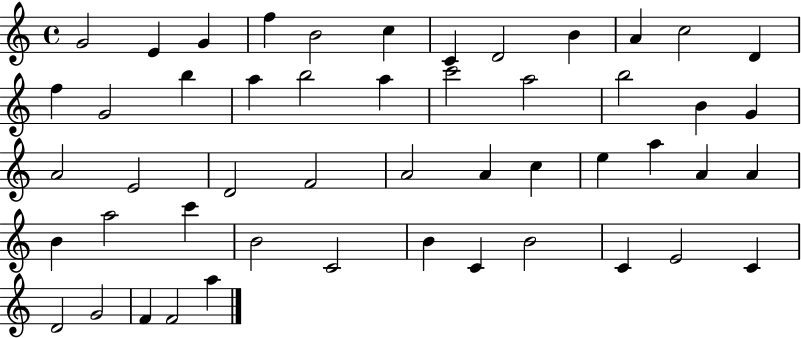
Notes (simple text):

G4/h E4/q G4/q F5/q B4/h C5/q C4/q D4/h B4/q A4/q C5/h D4/q F5/q G4/h B5/q A5/q B5/h A5/q C6/h A5/h B5/h B4/q G4/q A4/h E4/h D4/h F4/h A4/h A4/q C5/q E5/q A5/q A4/q A4/q B4/q A5/h C6/q B4/h C4/h B4/q C4/q B4/h C4/q E4/h C4/q D4/h G4/h F4/q F4/h A5/q